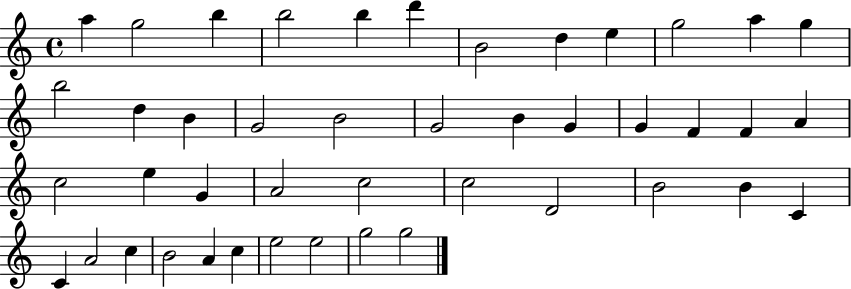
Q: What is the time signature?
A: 4/4